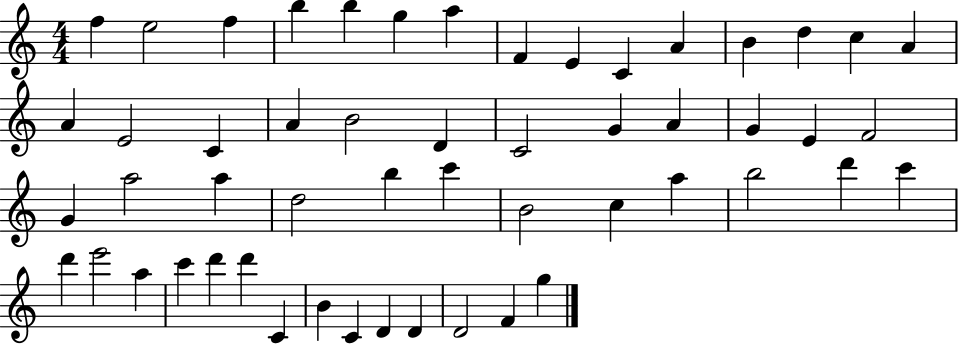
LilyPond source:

{
  \clef treble
  \numericTimeSignature
  \time 4/4
  \key c \major
  f''4 e''2 f''4 | b''4 b''4 g''4 a''4 | f'4 e'4 c'4 a'4 | b'4 d''4 c''4 a'4 | \break a'4 e'2 c'4 | a'4 b'2 d'4 | c'2 g'4 a'4 | g'4 e'4 f'2 | \break g'4 a''2 a''4 | d''2 b''4 c'''4 | b'2 c''4 a''4 | b''2 d'''4 c'''4 | \break d'''4 e'''2 a''4 | c'''4 d'''4 d'''4 c'4 | b'4 c'4 d'4 d'4 | d'2 f'4 g''4 | \break \bar "|."
}